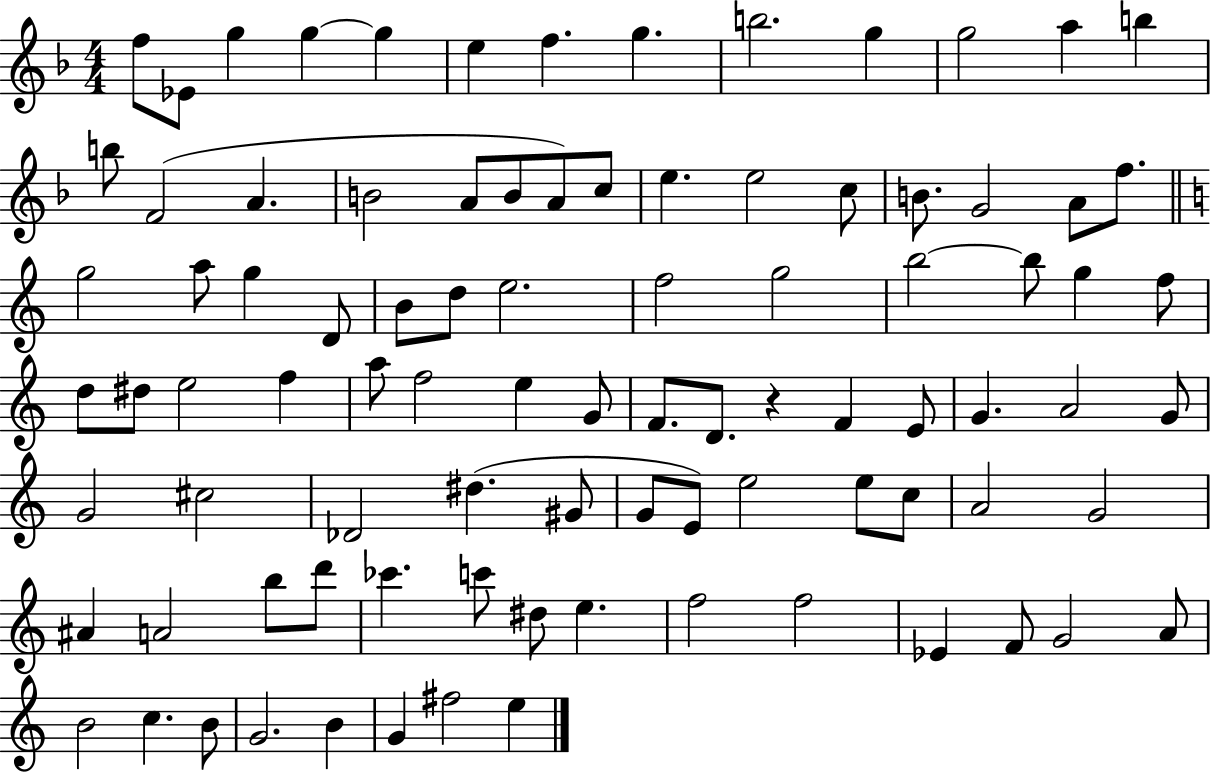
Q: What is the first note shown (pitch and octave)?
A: F5